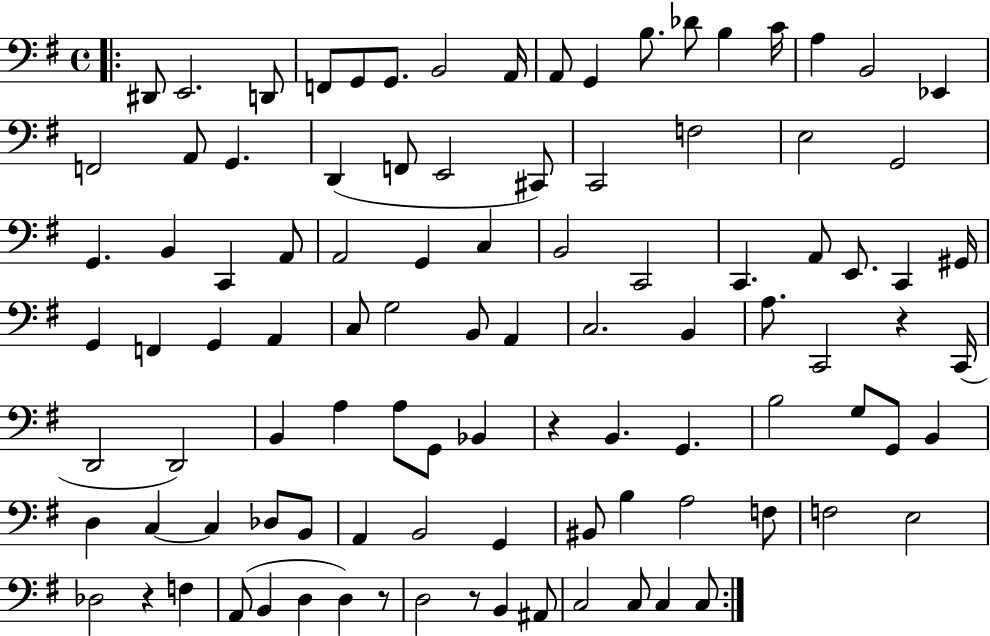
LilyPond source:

{
  \clef bass
  \time 4/4
  \defaultTimeSignature
  \key g \major
  \repeat volta 2 { \bar ".|:" dis,8 e,2. d,8 | f,8 g,8 g,8. b,2 a,16 | a,8 g,4 b8. des'8 b4 c'16 | a4 b,2 ees,4 | \break f,2 a,8 g,4. | d,4( f,8 e,2 cis,8) | c,2 f2 | e2 g,2 | \break g,4. b,4 c,4 a,8 | a,2 g,4 c4 | b,2 c,2 | c,4. a,8 e,8. c,4 gis,16 | \break g,4 f,4 g,4 a,4 | c8 g2 b,8 a,4 | c2. b,4 | a8. c,2 r4 c,16( | \break d,2 d,2) | b,4 a4 a8 g,8 bes,4 | r4 b,4. g,4. | b2 g8 g,8 b,4 | \break d4 c4~ c4 des8 b,8 | a,4 b,2 g,4 | bis,8 b4 a2 f8 | f2 e2 | \break des2 r4 f4 | a,8( b,4 d4 d4) r8 | d2 r8 b,4 ais,8 | c2 c8 c4 c8 | \break }
}